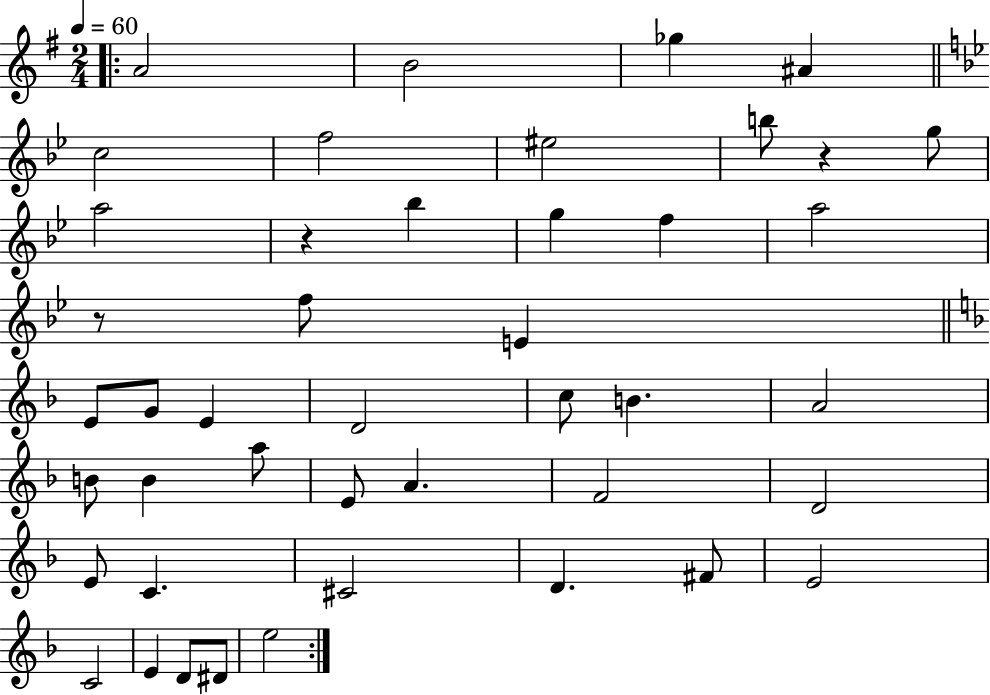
X:1
T:
M:2/4
L:1/8
Q:1/4=60
K:G
|: A4 | B4 | _g2 ^A2 ||
K:Bb
c4 | f4 | ^e4 | =b z2 g |
a4 | z2 b2 | g2 f2 | a4 |
z f =E2 ||
K:Dm
E G E2 | D4 | c =B3 | A4 |
=B =B2 a | E A3 | F4 | D4 |
E C3 | ^C4 | D3 ^F | E4 |
C4 | E2 D ^D | e4 :|